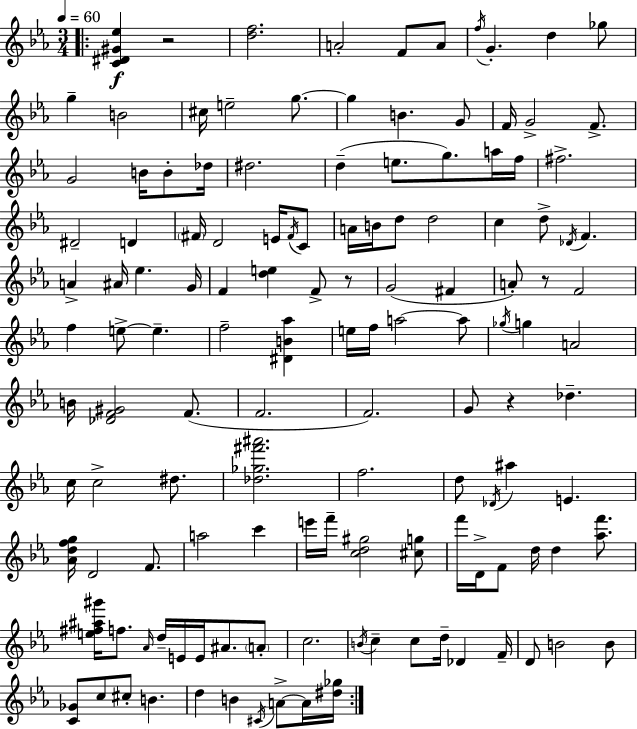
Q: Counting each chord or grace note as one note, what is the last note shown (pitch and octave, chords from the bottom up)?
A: [D#5,Gb5]